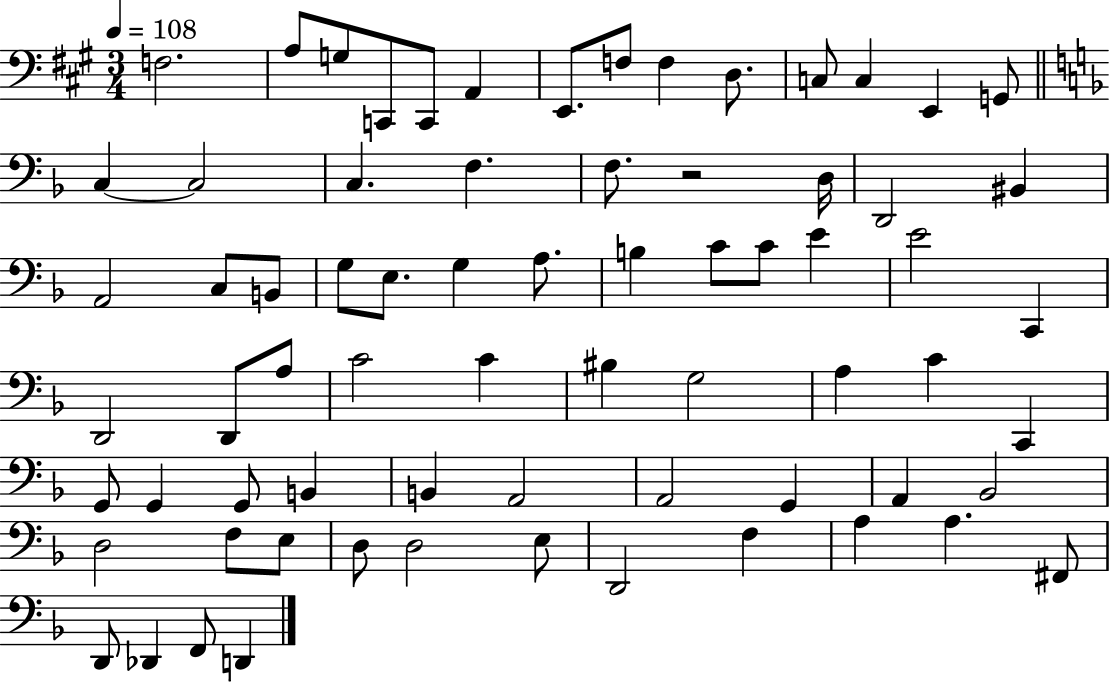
{
  \clef bass
  \numericTimeSignature
  \time 3/4
  \key a \major
  \tempo 4 = 108
  f2. | a8 g8 c,8 c,8 a,4 | e,8. f8 f4 d8. | c8 c4 e,4 g,8 | \break \bar "||" \break \key d \minor c4~ c2 | c4. f4. | f8. r2 d16 | d,2 bis,4 | \break a,2 c8 b,8 | g8 e8. g4 a8. | b4 c'8 c'8 e'4 | e'2 c,4 | \break d,2 d,8 a8 | c'2 c'4 | bis4 g2 | a4 c'4 c,4 | \break g,8 g,4 g,8 b,4 | b,4 a,2 | a,2 g,4 | a,4 bes,2 | \break d2 f8 e8 | d8 d2 e8 | d,2 f4 | a4 a4. fis,8 | \break d,8 des,4 f,8 d,4 | \bar "|."
}